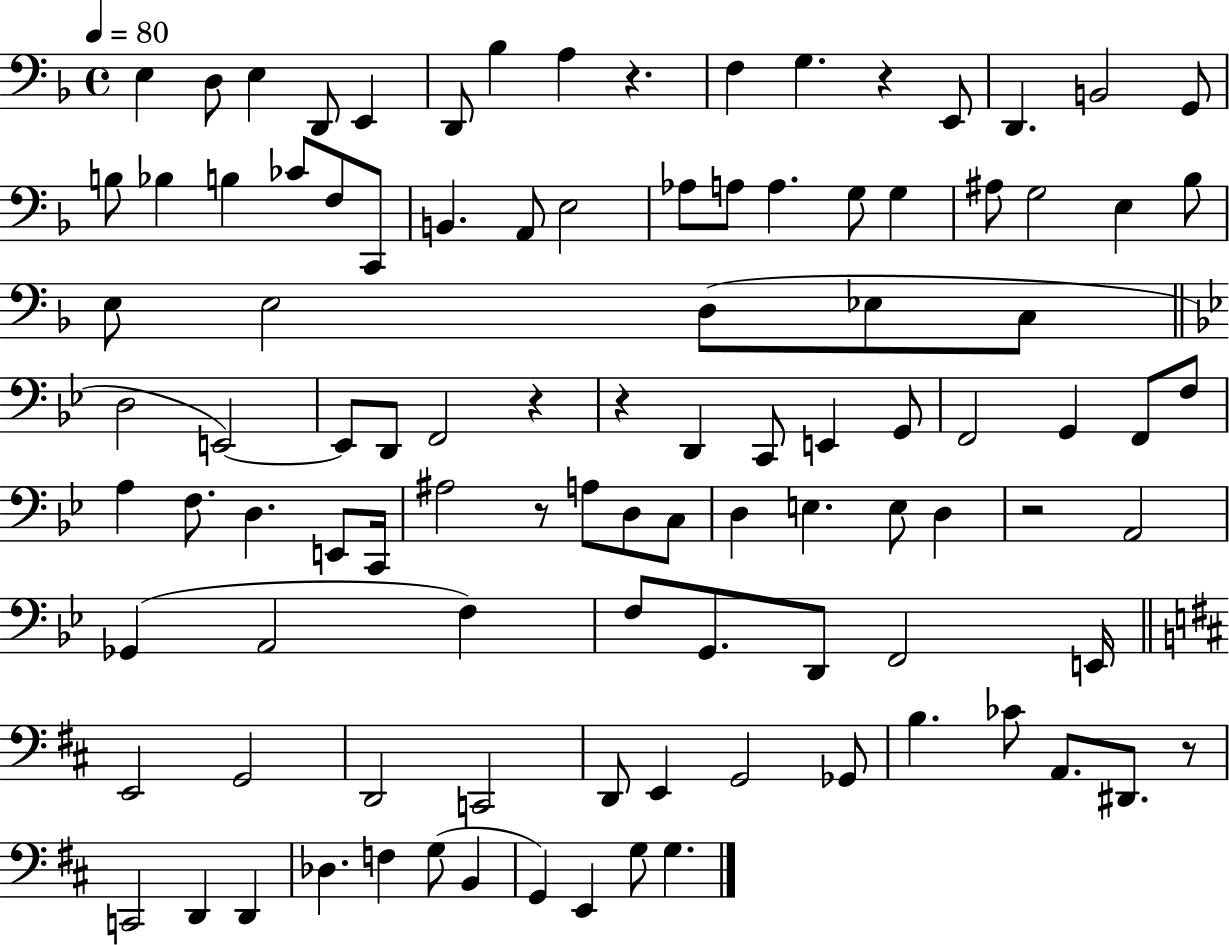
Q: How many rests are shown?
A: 7